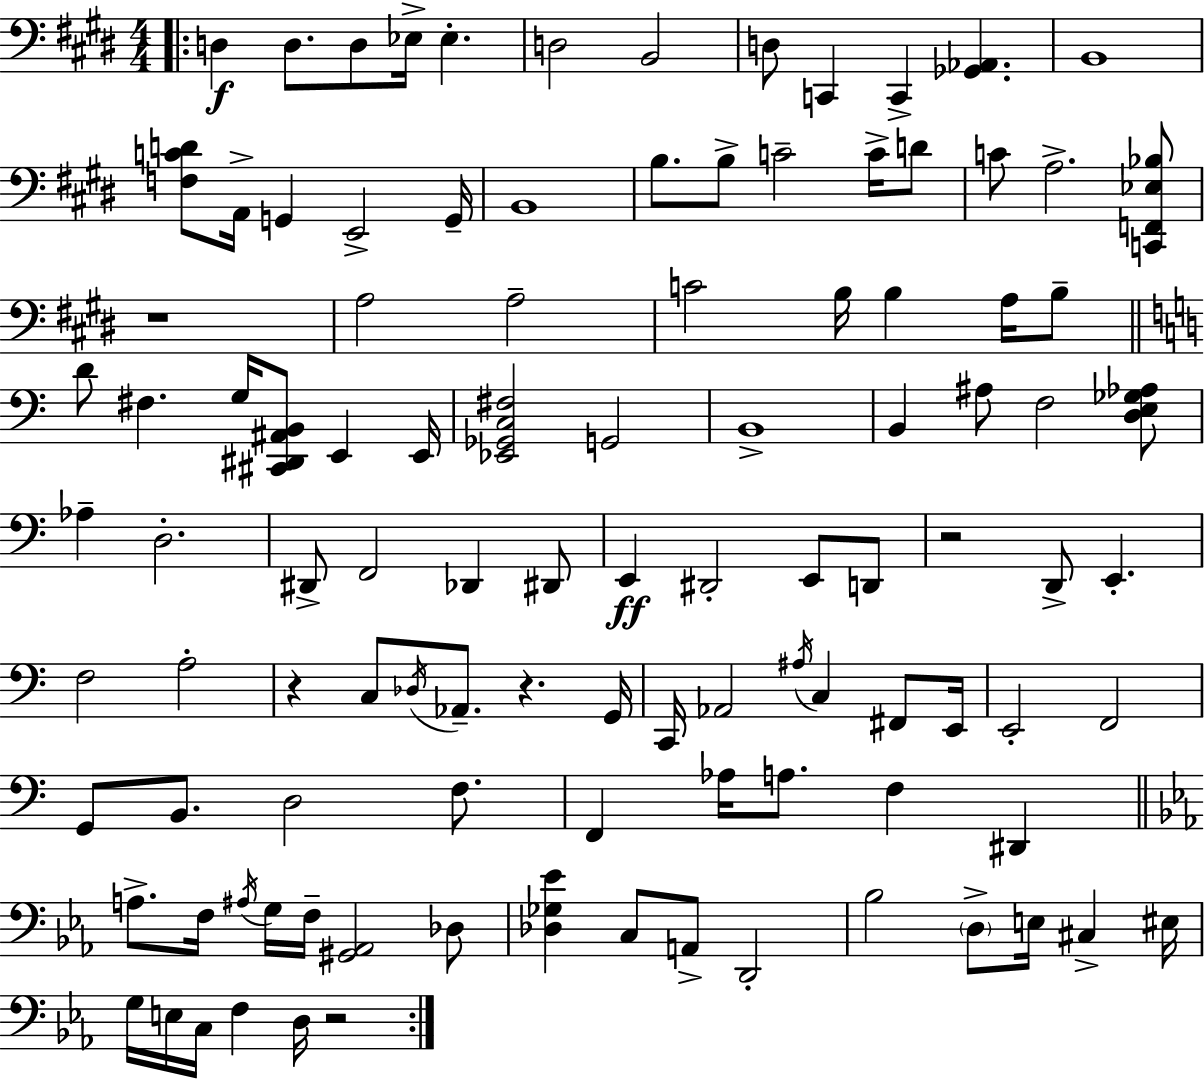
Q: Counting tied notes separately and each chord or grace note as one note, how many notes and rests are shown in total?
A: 107